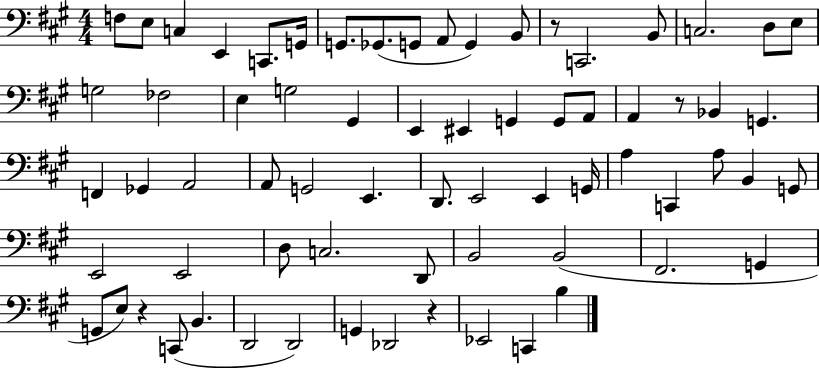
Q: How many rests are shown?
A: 4